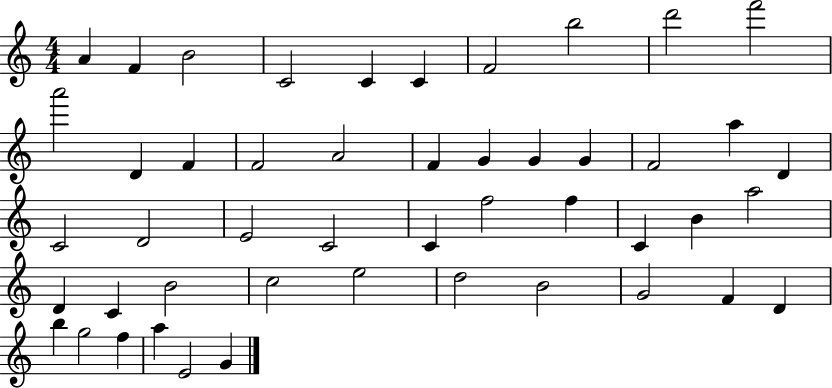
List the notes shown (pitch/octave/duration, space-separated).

A4/q F4/q B4/h C4/h C4/q C4/q F4/h B5/h D6/h F6/h A6/h D4/q F4/q F4/h A4/h F4/q G4/q G4/q G4/q F4/h A5/q D4/q C4/h D4/h E4/h C4/h C4/q F5/h F5/q C4/q B4/q A5/h D4/q C4/q B4/h C5/h E5/h D5/h B4/h G4/h F4/q D4/q B5/q G5/h F5/q A5/q E4/h G4/q